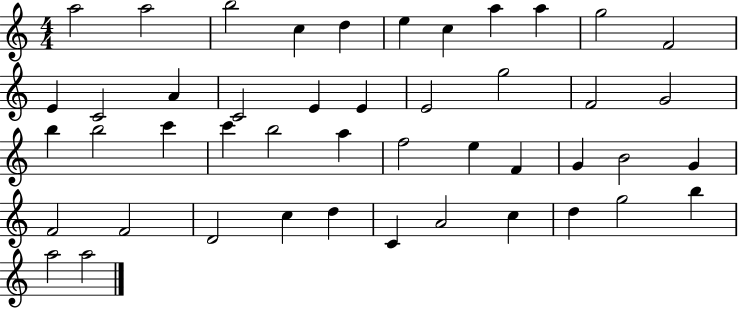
A5/h A5/h B5/h C5/q D5/q E5/q C5/q A5/q A5/q G5/h F4/h E4/q C4/h A4/q C4/h E4/q E4/q E4/h G5/h F4/h G4/h B5/q B5/h C6/q C6/q B5/h A5/q F5/h E5/q F4/q G4/q B4/h G4/q F4/h F4/h D4/h C5/q D5/q C4/q A4/h C5/q D5/q G5/h B5/q A5/h A5/h